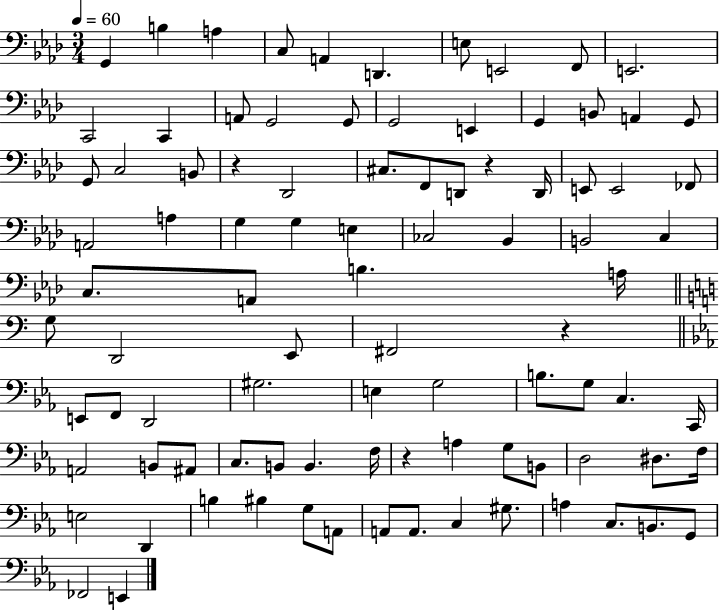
G2/q B3/q A3/q C3/e A2/q D2/q. E3/e E2/h F2/e E2/h. C2/h C2/q A2/e G2/h G2/e G2/h E2/q G2/q B2/e A2/q G2/e G2/e C3/h B2/e R/q Db2/h C#3/e. F2/e D2/e R/q D2/s E2/e E2/h Fb2/e A2/h A3/q G3/q G3/q E3/q Cb3/h Bb2/q B2/h C3/q C3/e. A2/e B3/q. A3/s G3/e D2/h E2/e F#2/h R/q E2/e F2/e D2/h G#3/h. E3/q G3/h B3/e. G3/e C3/q. C2/s A2/h B2/e A#2/e C3/e. B2/e B2/q. F3/s R/q A3/q G3/e B2/e D3/h D#3/e. F3/s E3/h D2/q B3/q B#3/q G3/e A2/e A2/e A2/e. C3/q G#3/e. A3/q C3/e. B2/e. G2/e Fb2/h E2/q